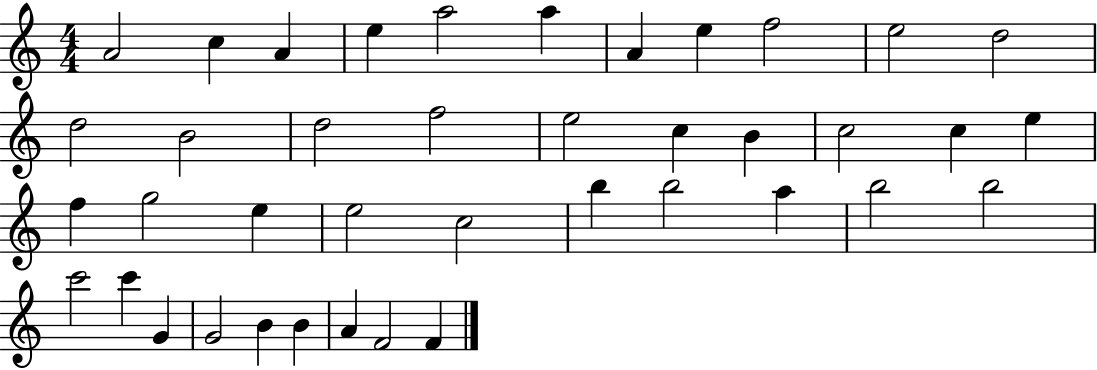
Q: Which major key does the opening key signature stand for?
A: C major